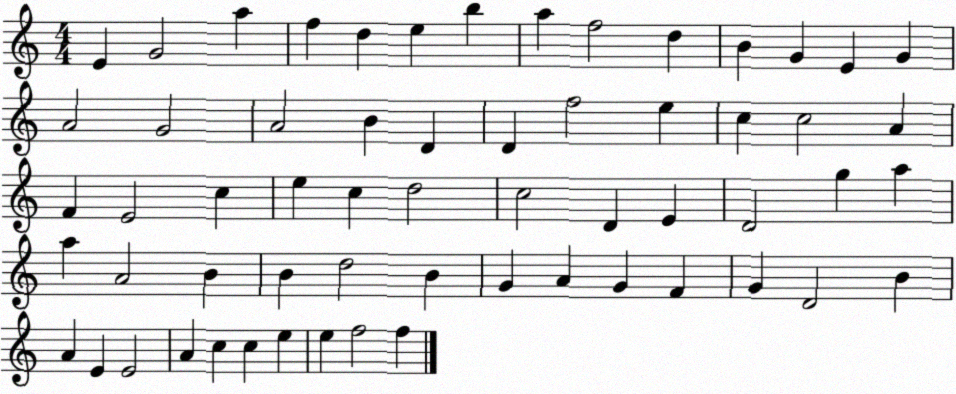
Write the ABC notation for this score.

X:1
T:
M:4/4
L:1/8
K:C
E2 G4 a2 | f2 d2 e2 b2 | a2 f4 d2 | B2 G2 E2 G2 |
A4 G4 | A4 B2 D2 | D2 f4 e2 | c2 c4 A2 |
F2 E4 c2 | e2 c2 d4 | c4 D2 E2 | D4 g2 a2 |
a2 A4 B2 | B2 d4 B2 | G2 A2 G2 F2 | G2 D4 B2 |
A2 E2 E4 | A2 c2 c2 e2 | e2 f4 f2 |]